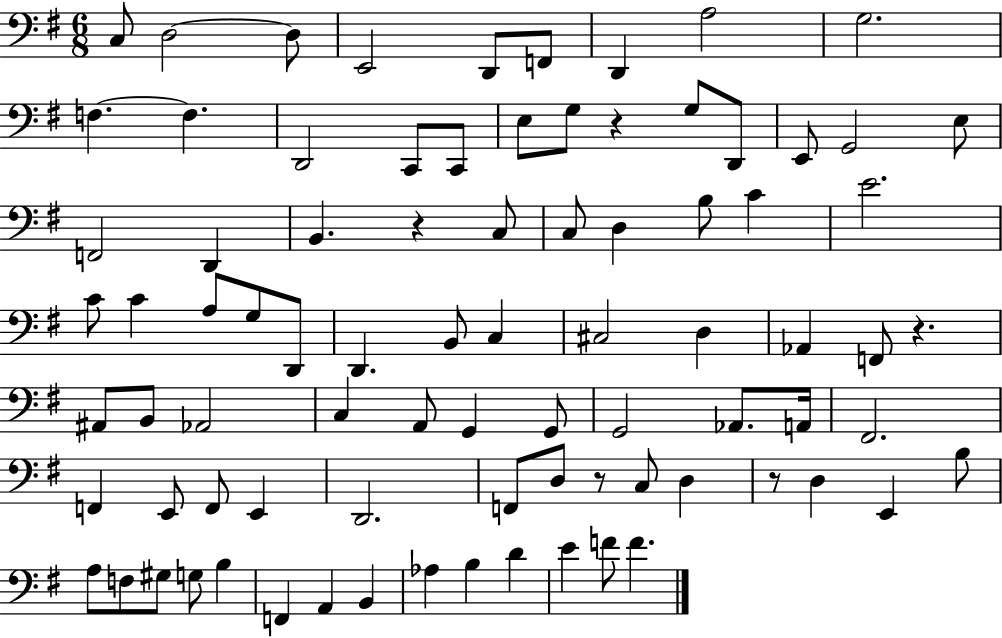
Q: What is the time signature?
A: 6/8